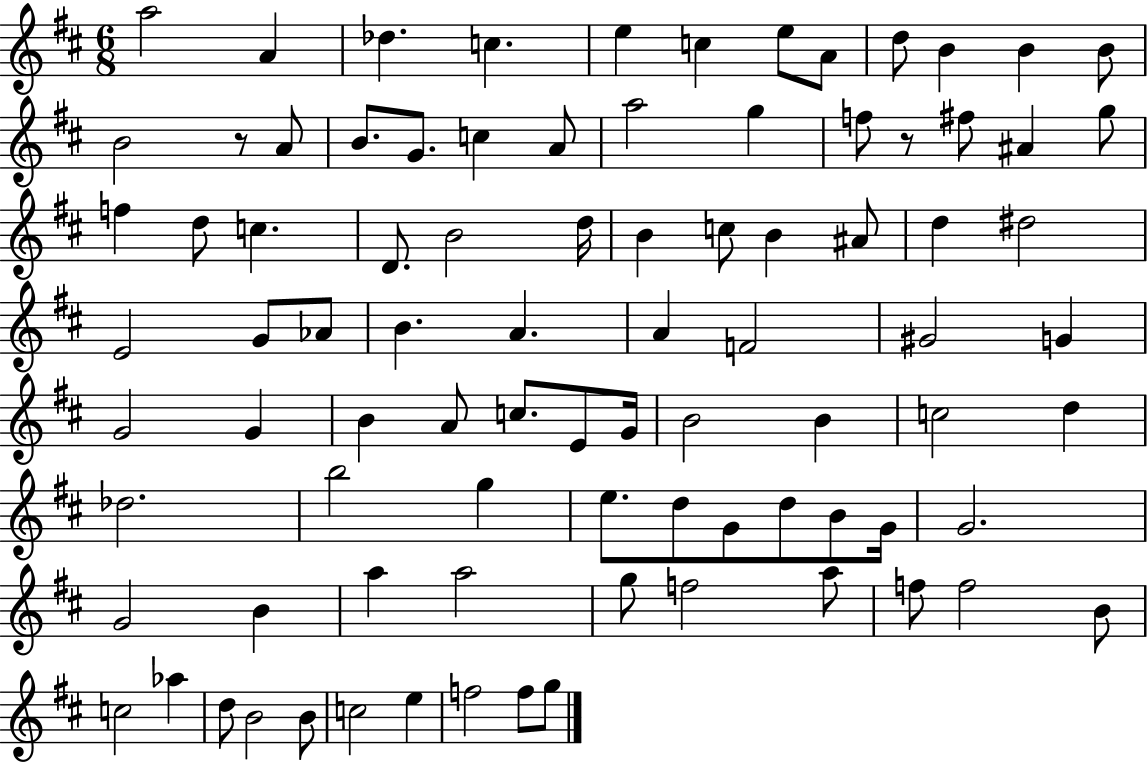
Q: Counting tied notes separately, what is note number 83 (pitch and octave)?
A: E5